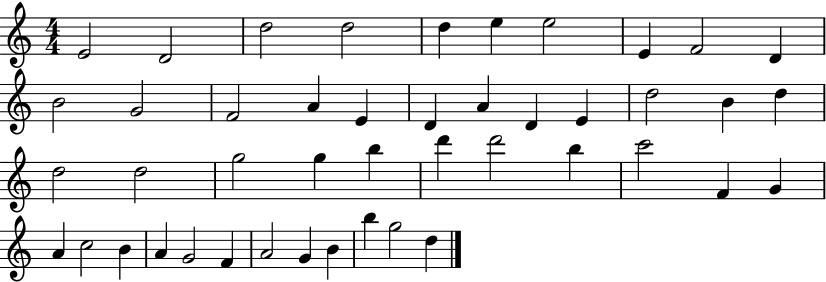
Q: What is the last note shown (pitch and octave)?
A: D5